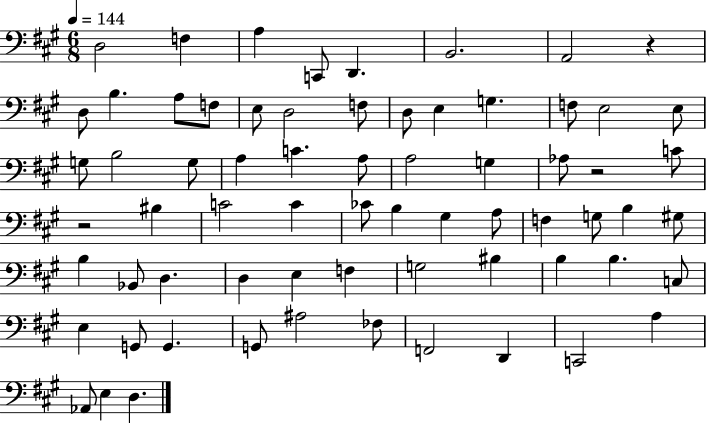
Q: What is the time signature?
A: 6/8